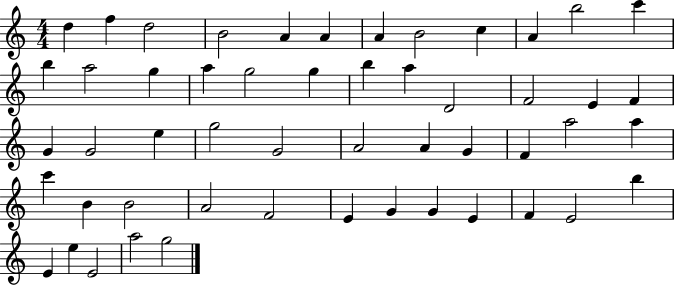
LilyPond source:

{
  \clef treble
  \numericTimeSignature
  \time 4/4
  \key c \major
  d''4 f''4 d''2 | b'2 a'4 a'4 | a'4 b'2 c''4 | a'4 b''2 c'''4 | \break b''4 a''2 g''4 | a''4 g''2 g''4 | b''4 a''4 d'2 | f'2 e'4 f'4 | \break g'4 g'2 e''4 | g''2 g'2 | a'2 a'4 g'4 | f'4 a''2 a''4 | \break c'''4 b'4 b'2 | a'2 f'2 | e'4 g'4 g'4 e'4 | f'4 e'2 b''4 | \break e'4 e''4 e'2 | a''2 g''2 | \bar "|."
}